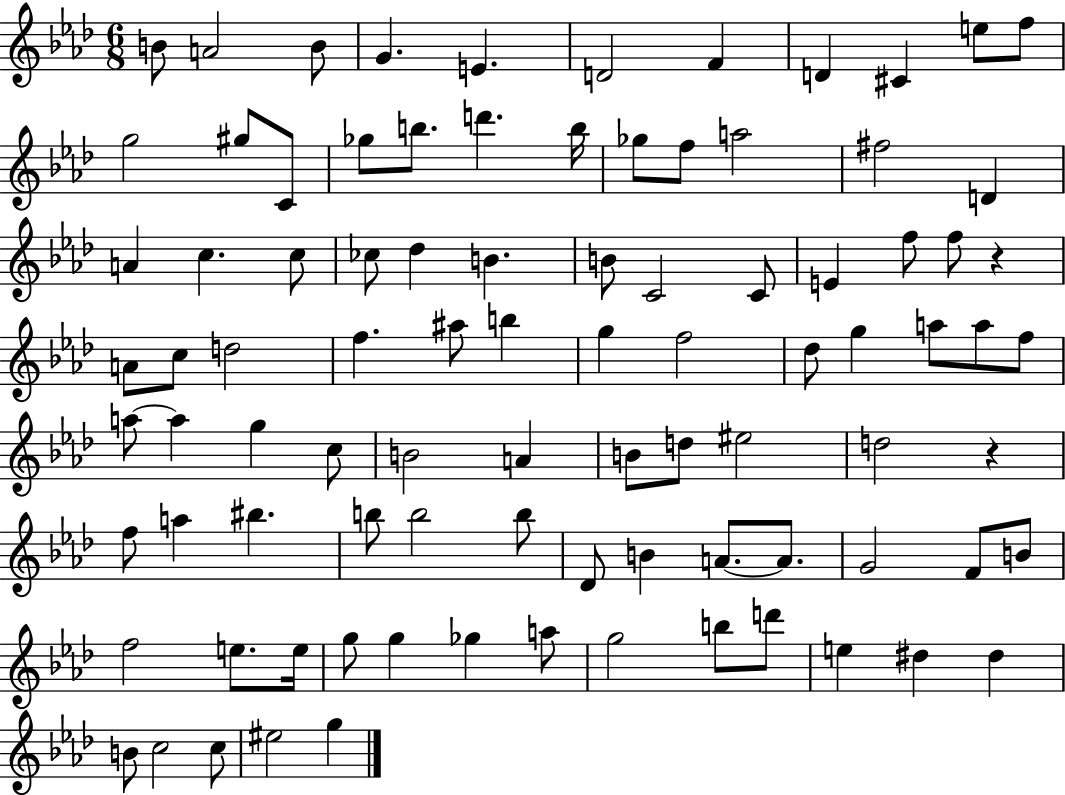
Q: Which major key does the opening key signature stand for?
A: Ab major